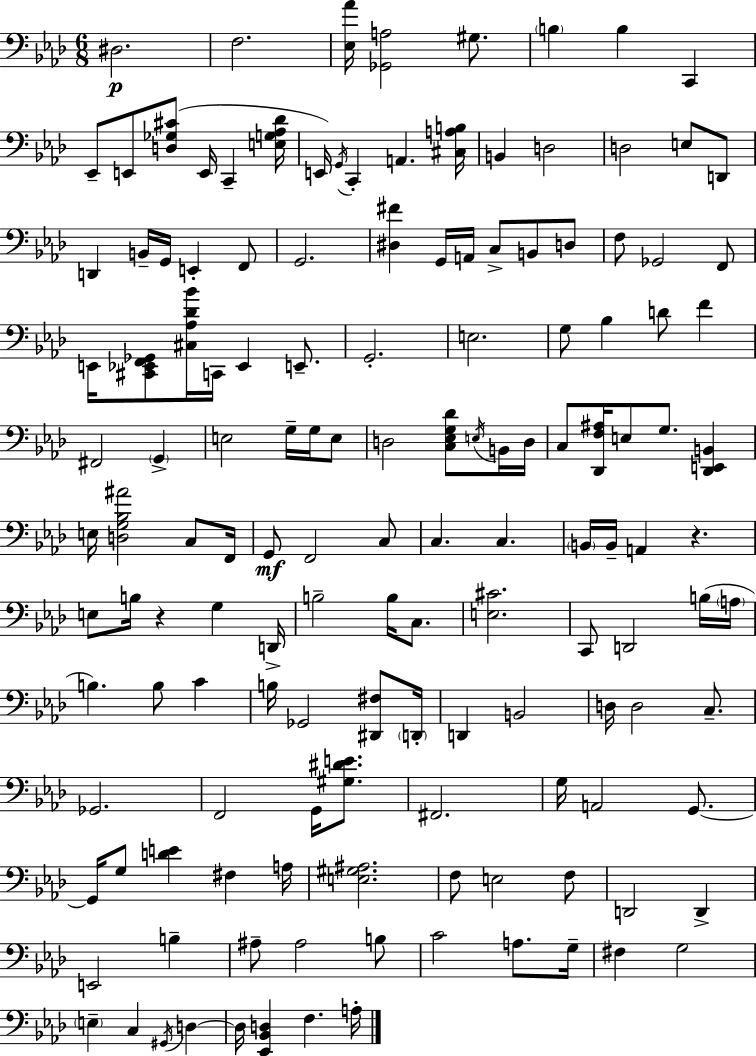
X:1
T:
M:6/8
L:1/8
K:Fm clef=bass
!p!^D,6 | F,6 | [E,A]/2 [_G,,=A,]4 ^G,3/2 | =B,2 =B,2 C,,2 |
!tenuto!E,, =E,, ([=D,_G,^C] =E,,/2 !tenuto!=C,,2 [=E,=G,A,_D]/2 | =E,,/2) {/G,,/2} .C,,2 =A,,3 [^C,=A,=B,]/2 | =B,,2 =D,4 | =D,4 =E, =D,, |
=D,,2 !tenuto!=B,,/2 G,,/2 .=E,,2 F,, | G,,6 | [^D,^F]2 G,,/2 =A,,/2 !accent!C, =B,, =D, | F, _G,,4 F,, |
=E,,/2 [^C,,_E,,F,,_G,,] [^C,A,DB]/2 =C,,/2 _E,,2 !tenuto!=E,,3/2 | .G,,6 | =E,6 | G, B,2 =D F2 |
^F,,4 !accent!G,,2 | =E,4 !tenuto!G,/2 G,/2 =E, | =D,4 [C,E,G,_D] {/=E,/2} =B,,/2 =D,/2 | C, [D,,F,^A,]/2 =E, G,3/2 [D,,=E,,=B,,]2 |
=E,/2 [=D,G,B,^A]4 C, F,,/2 | !mf!G,, F,,4 C, | C,3 C,3 | =B,,/2 !tenuto!=B,,/2 =A,,2 z3 |
=E, =B,/2 z2 G,2 !accent!=D,,/2 | !tenuto!=B,4 =B,/2 C,3/2 | [=E,^C]6 | C,, =D,,4 (=B,/2 =A,/2 |
=B,3) =B, C2 | =B,/2 _G,,4 [^D,,^F,] .=D,,/2 | =D,,2 =B,,4 | =D,/2 =D,4 !tenuto!C,3/2 |
_G,,6 | F,,4 G,,/2 [^G,^D=E]3/2 | ^F,,6 | G,/2 =A,,4 G,,3/2- |
G,,/2 G, [=D=E]2 ^F,2 =A,/2 | [=E,^G,^A,]6 | F, =E,4 F, | =D,,4 !accent!=D,,2 |
=E,,4 !tenuto!=B,2 | !tenuto!^A, ^A,4 =B, | C4 =A,3/2 !tenuto!G,/2 | ^F,2 G,4 |
!tenuto!=E,2 C,2 {/^G,,/2} =D,2- | =D,/2 [E,,B,,=D,]2 F,3 .=A,/2 |]